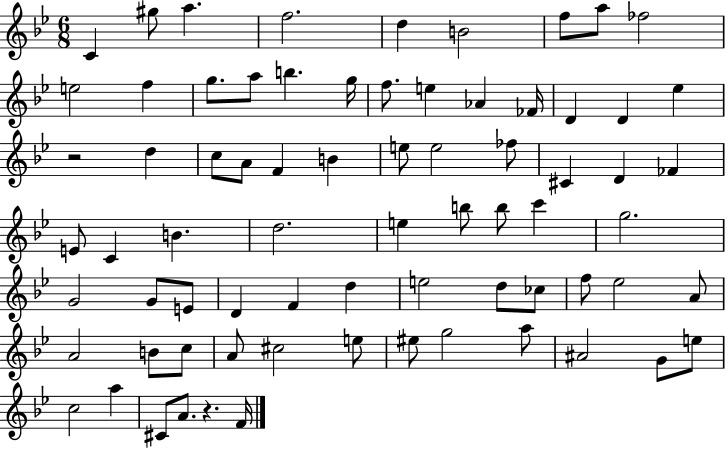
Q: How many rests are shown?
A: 2